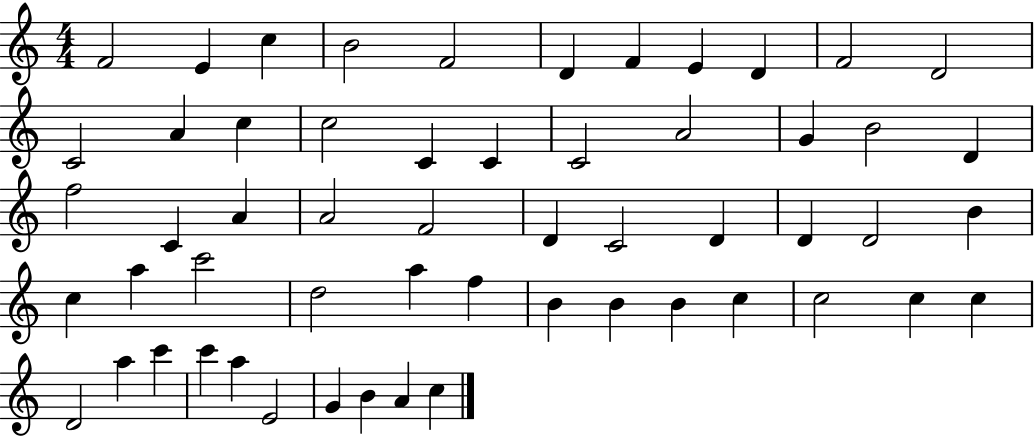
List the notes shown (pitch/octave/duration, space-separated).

F4/h E4/q C5/q B4/h F4/h D4/q F4/q E4/q D4/q F4/h D4/h C4/h A4/q C5/q C5/h C4/q C4/q C4/h A4/h G4/q B4/h D4/q F5/h C4/q A4/q A4/h F4/h D4/q C4/h D4/q D4/q D4/h B4/q C5/q A5/q C6/h D5/h A5/q F5/q B4/q B4/q B4/q C5/q C5/h C5/q C5/q D4/h A5/q C6/q C6/q A5/q E4/h G4/q B4/q A4/q C5/q